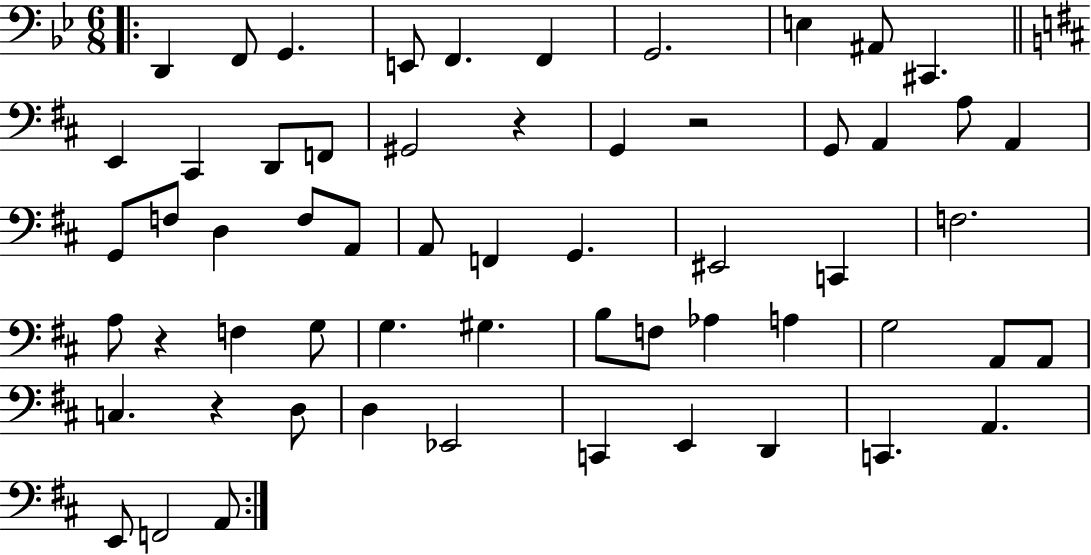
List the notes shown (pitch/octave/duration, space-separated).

D2/q F2/e G2/q. E2/e F2/q. F2/q G2/h. E3/q A#2/e C#2/q. E2/q C#2/q D2/e F2/e G#2/h R/q G2/q R/h G2/e A2/q A3/e A2/q G2/e F3/e D3/q F3/e A2/e A2/e F2/q G2/q. E#2/h C2/q F3/h. A3/e R/q F3/q G3/e G3/q. G#3/q. B3/e F3/e Ab3/q A3/q G3/h A2/e A2/e C3/q. R/q D3/e D3/q Eb2/h C2/q E2/q D2/q C2/q. A2/q. E2/e F2/h A2/e